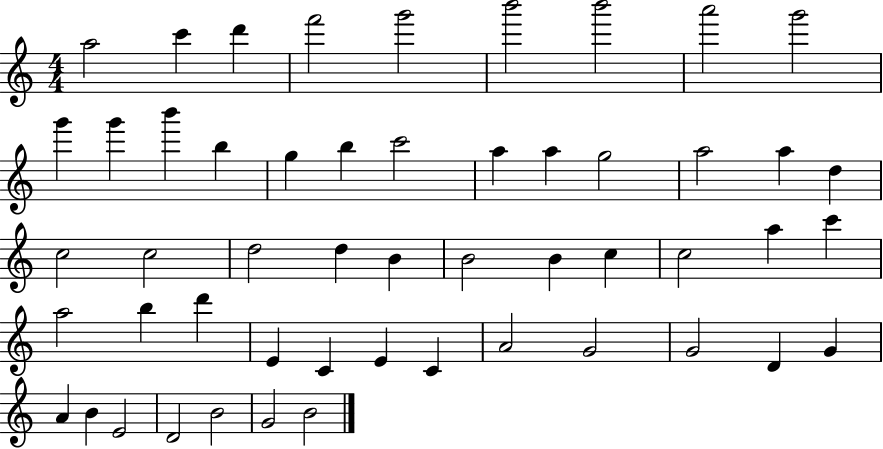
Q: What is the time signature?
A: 4/4